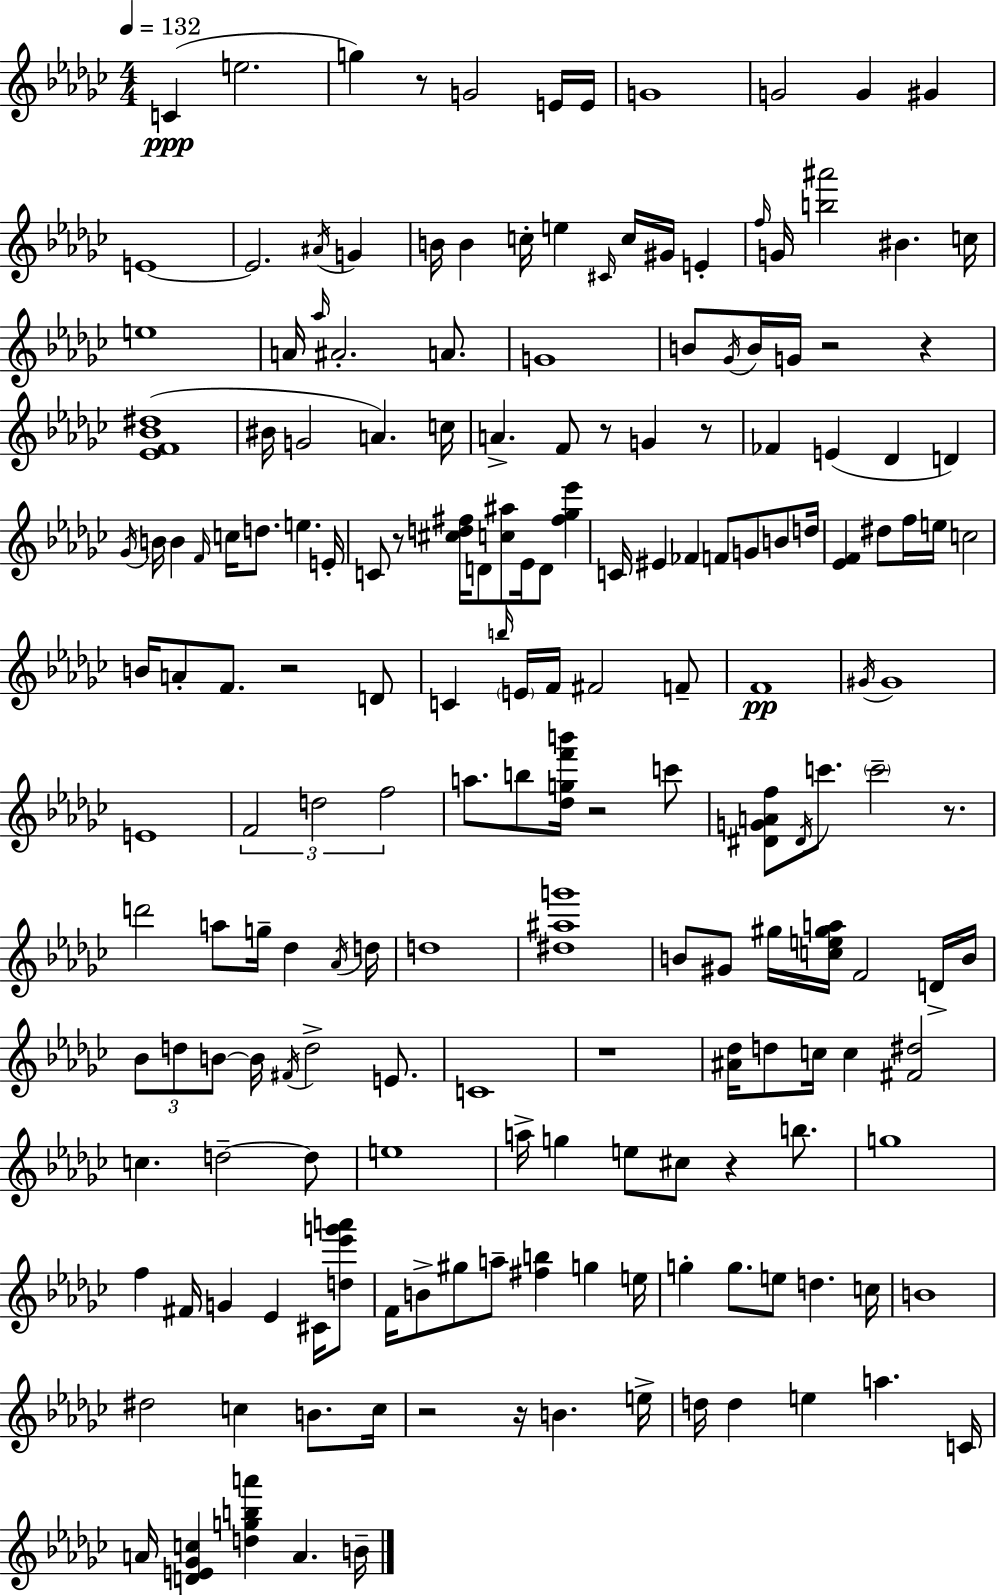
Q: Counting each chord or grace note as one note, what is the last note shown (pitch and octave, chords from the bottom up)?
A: B4